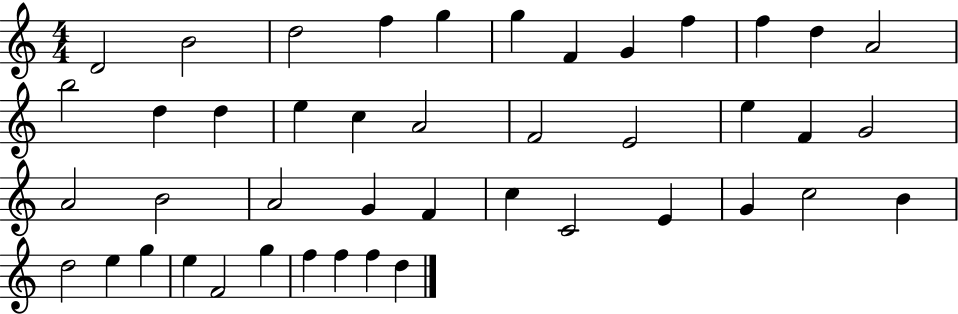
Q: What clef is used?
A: treble